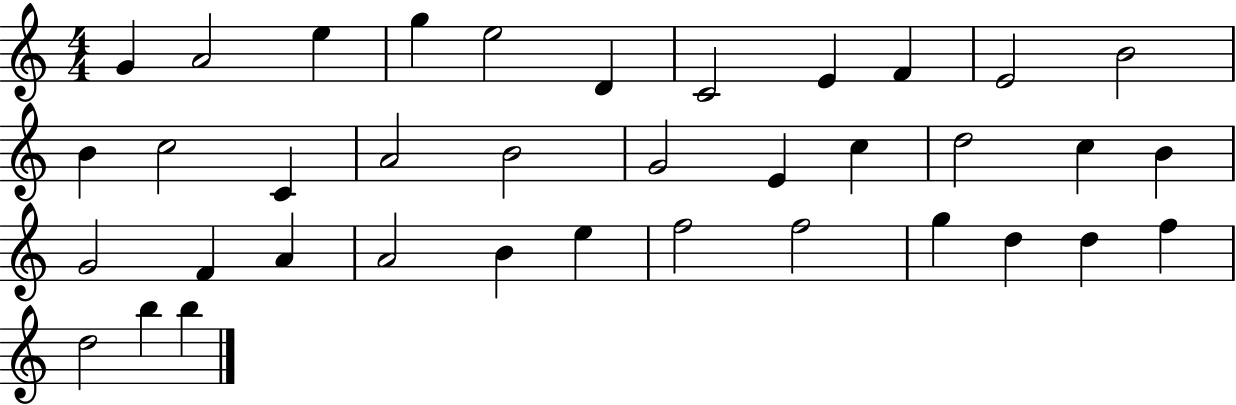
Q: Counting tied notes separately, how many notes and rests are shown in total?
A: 37